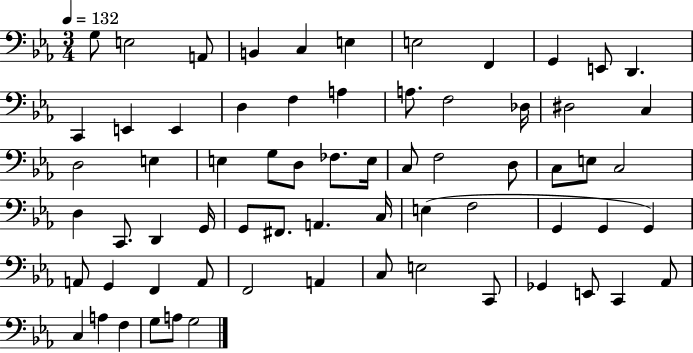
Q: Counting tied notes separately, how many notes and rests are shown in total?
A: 67